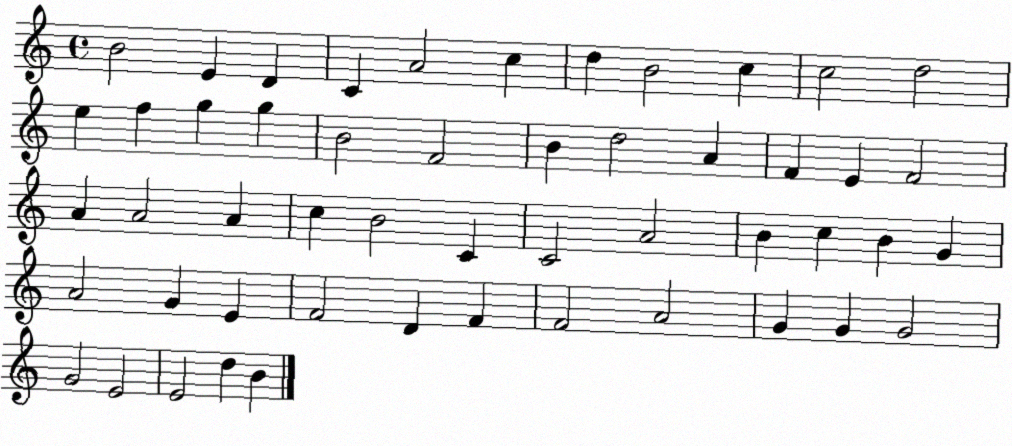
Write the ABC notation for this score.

X:1
T:
M:C
L:1/8
K:C
B4 E2 D2 | C2 A4 c2 | d2 B4 c2 | c4 d4 |
e2 f2 g2 g2 | B4 F4 | B2 d4 A2 | F2 E2 F4 |
A2 A4 A2 | c2 B4 C2 | C4 A4 | B2 c2 B2 G2 |
A4 G2 E2 | F4 D2 F2 | F4 A4 | G2 G2 G4 |
G4 E4 | E4 d2 B2 |]